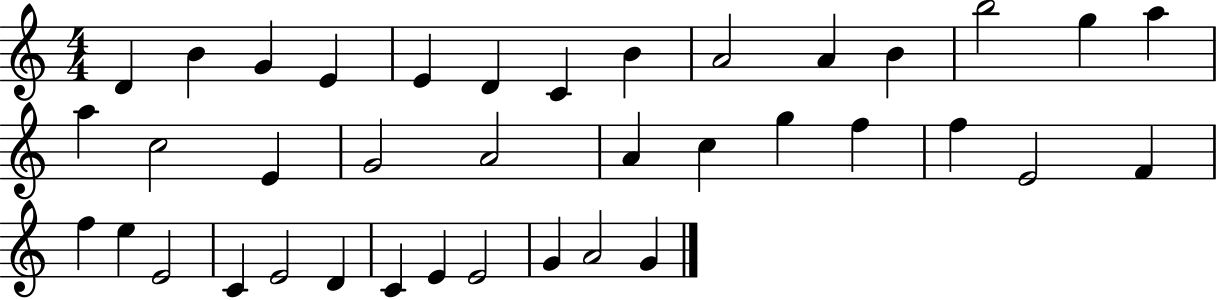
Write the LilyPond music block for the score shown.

{
  \clef treble
  \numericTimeSignature
  \time 4/4
  \key c \major
  d'4 b'4 g'4 e'4 | e'4 d'4 c'4 b'4 | a'2 a'4 b'4 | b''2 g''4 a''4 | \break a''4 c''2 e'4 | g'2 a'2 | a'4 c''4 g''4 f''4 | f''4 e'2 f'4 | \break f''4 e''4 e'2 | c'4 e'2 d'4 | c'4 e'4 e'2 | g'4 a'2 g'4 | \break \bar "|."
}